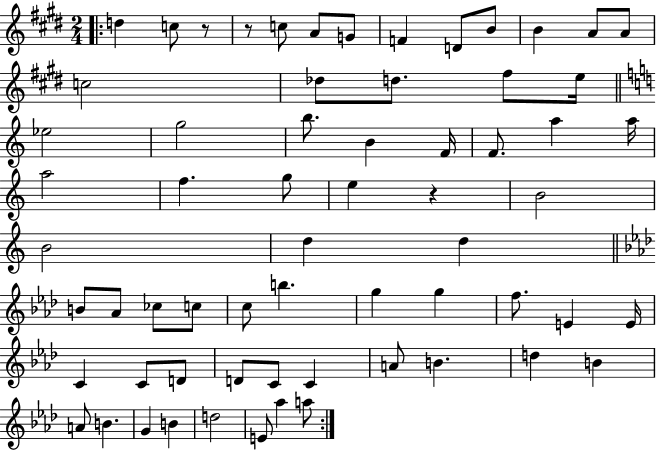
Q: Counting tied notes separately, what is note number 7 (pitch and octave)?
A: D4